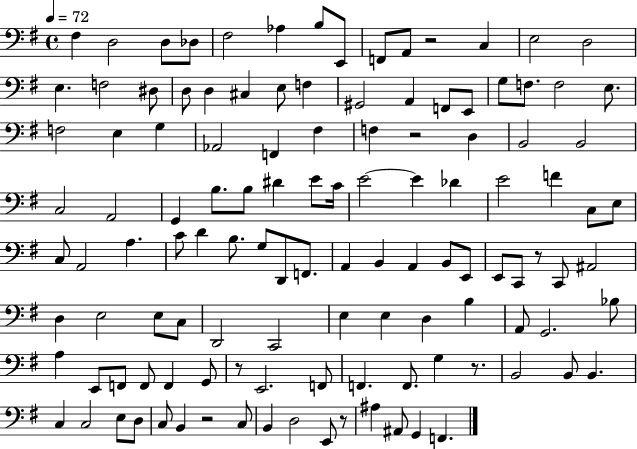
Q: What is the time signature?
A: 4/4